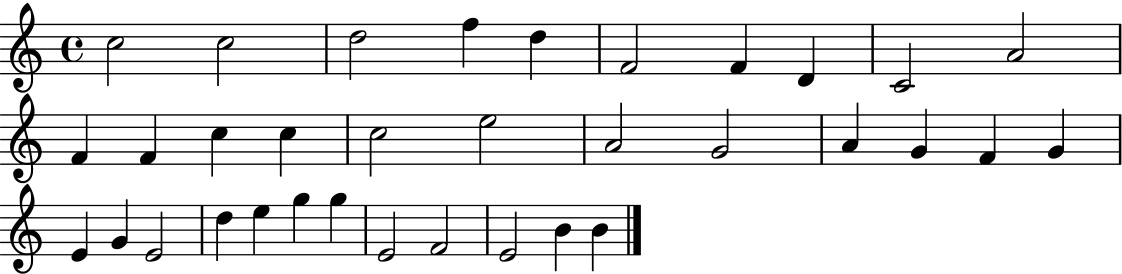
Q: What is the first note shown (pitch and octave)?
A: C5